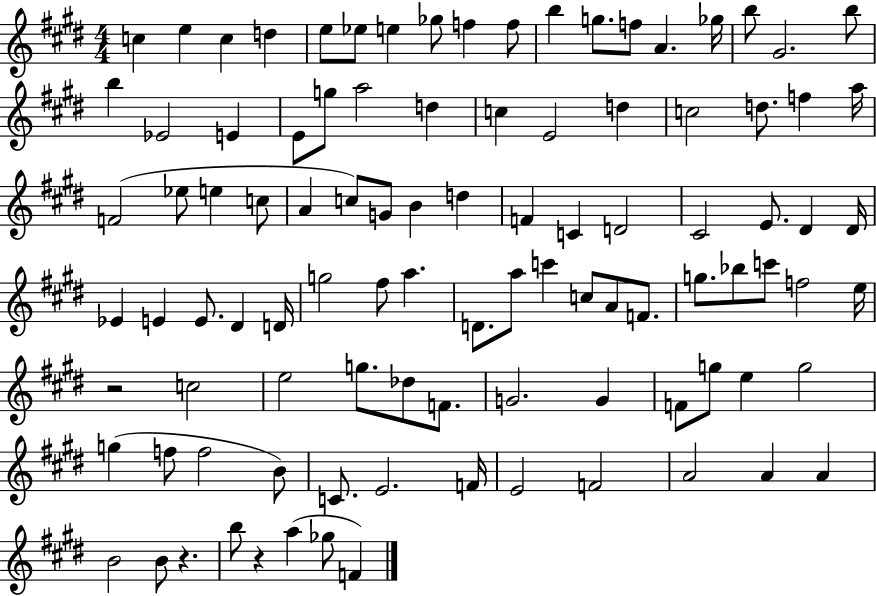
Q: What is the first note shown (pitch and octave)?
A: C5